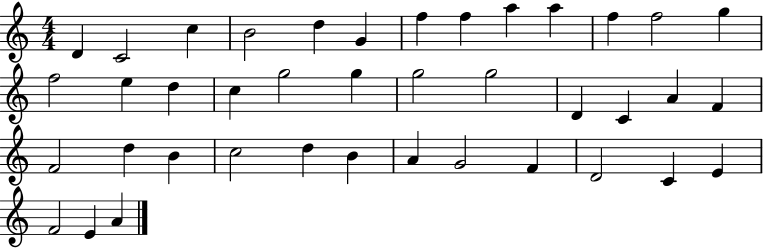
D4/q C4/h C5/q B4/h D5/q G4/q F5/q F5/q A5/q A5/q F5/q F5/h G5/q F5/h E5/q D5/q C5/q G5/h G5/q G5/h G5/h D4/q C4/q A4/q F4/q F4/h D5/q B4/q C5/h D5/q B4/q A4/q G4/h F4/q D4/h C4/q E4/q F4/h E4/q A4/q